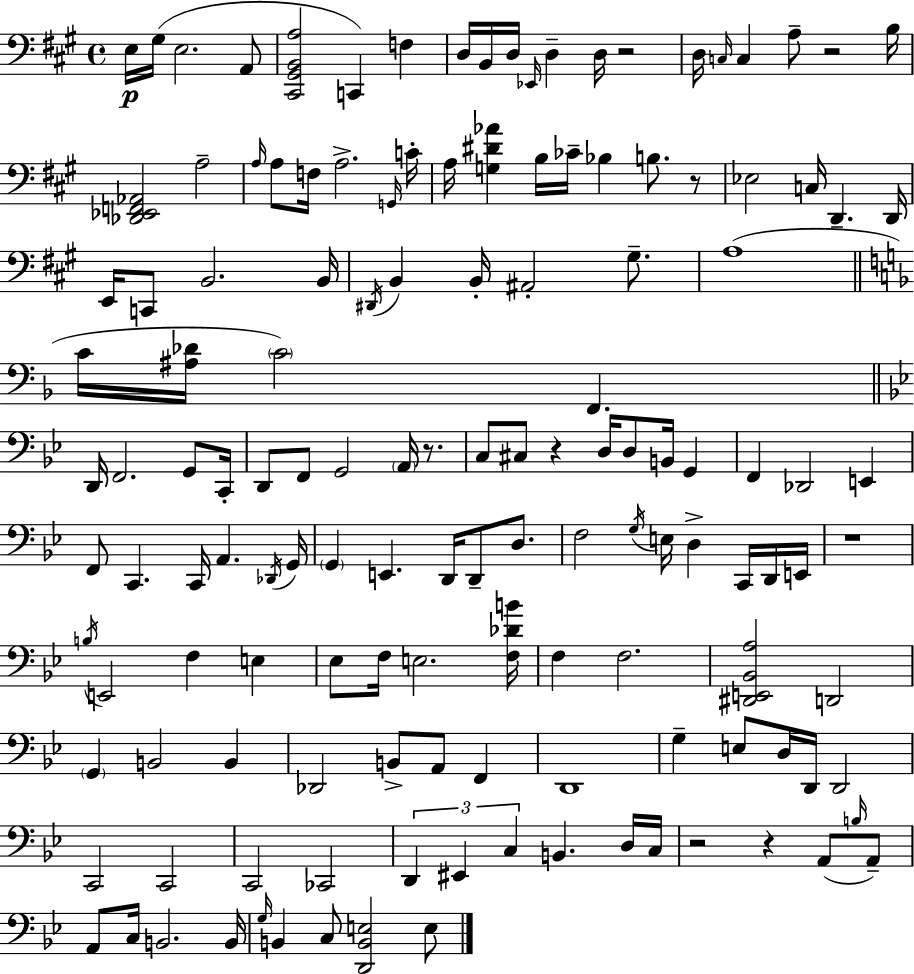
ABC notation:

X:1
T:
M:C
L:1/8
K:A clef=bass
!p!E,/2 (G,/2 E,6 A,, | [C,,G,,B,,A,]4 =C,,2) =F,2 | D,/2 B,,/2 D,/2 {_E,,/2} !tenuto!D,2 D,/2 z4 | D,/2 {=C,/2} =C,2 !tenuto!A, z4 B,/2 |
[_D,,_E,,=F,,_A,,]4 !tenuto!=A,4 | {A,/2} A, =F,/2 !accent!A,6 {=G,,/2} .=C/2 | A,/2 [=G,^D_A]2 B,/2 !tenuto!_C/2 _B,2 =B,3/2 z | _E,4 =C,/2 !tenuto!D,,3 D,,/2 |
E,,/2 =C,, B,,6 B,,/2 | {/^D,,/2} B,,2 .B,,/2 .^A,,4 !tenuto!G,3/2 | (A,8 ||
K:F clef=bass
C/2 [^A,_D]/2 C4) F,,3 ||
K:Gm clef=bass
D,,/2 F,,6 G,, .C,,/2 | D,, F,, G,,4 A,,/2 z3/2 | C, ^C, z2 D,/2 D, =B,,/2 G,,2 | F,,2 _D,,4 =E,,2 |
F,, C,,3 C,,/2 A,,3 {/_D,,/2} G,,/2 | G,,2 =E,,3 D,,/2 !tenuto!D,, D,3/2 | F,4 {/G,/2} =E,/2 !accent!D,2 C,,/2 D,,/2 =E,,/2 | z8 |
{/=B,/2} =E,,4 F,2 =E,2 | E, F,/2 =E,6 [F,_D=B]/2 | F,2 F,6 | [^D,,=E,,B,,A,]4 =D,,4 |
G,,2 =B,,4 =B,,2 | _D,,4 !accent!=B,, A,, F,,2 | D,,8 | !tenuto!G,2 =E, D,/2 D,,/2 D,,4 |
C,,4 C,,4 | C,,4 _C,,4 | (3D,,2 ^E,,2 C,2 =B,,3 D,/2 C,/2 | z4 z2 (A,, {=B,/2} !tenuto!A,,) |
A,, C,/2 =B,,6 =B,,/2 | {G,/2} =B,,2 C, [D,,=B,,=E,]4 =E, |]